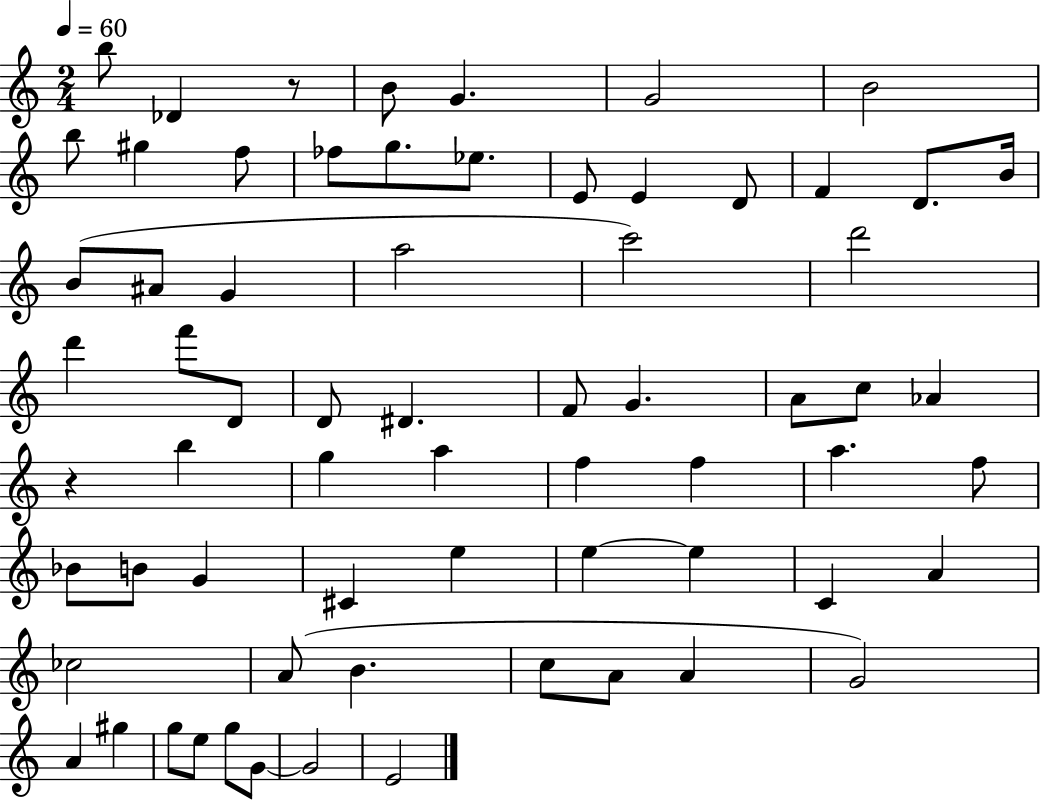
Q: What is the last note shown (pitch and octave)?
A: E4